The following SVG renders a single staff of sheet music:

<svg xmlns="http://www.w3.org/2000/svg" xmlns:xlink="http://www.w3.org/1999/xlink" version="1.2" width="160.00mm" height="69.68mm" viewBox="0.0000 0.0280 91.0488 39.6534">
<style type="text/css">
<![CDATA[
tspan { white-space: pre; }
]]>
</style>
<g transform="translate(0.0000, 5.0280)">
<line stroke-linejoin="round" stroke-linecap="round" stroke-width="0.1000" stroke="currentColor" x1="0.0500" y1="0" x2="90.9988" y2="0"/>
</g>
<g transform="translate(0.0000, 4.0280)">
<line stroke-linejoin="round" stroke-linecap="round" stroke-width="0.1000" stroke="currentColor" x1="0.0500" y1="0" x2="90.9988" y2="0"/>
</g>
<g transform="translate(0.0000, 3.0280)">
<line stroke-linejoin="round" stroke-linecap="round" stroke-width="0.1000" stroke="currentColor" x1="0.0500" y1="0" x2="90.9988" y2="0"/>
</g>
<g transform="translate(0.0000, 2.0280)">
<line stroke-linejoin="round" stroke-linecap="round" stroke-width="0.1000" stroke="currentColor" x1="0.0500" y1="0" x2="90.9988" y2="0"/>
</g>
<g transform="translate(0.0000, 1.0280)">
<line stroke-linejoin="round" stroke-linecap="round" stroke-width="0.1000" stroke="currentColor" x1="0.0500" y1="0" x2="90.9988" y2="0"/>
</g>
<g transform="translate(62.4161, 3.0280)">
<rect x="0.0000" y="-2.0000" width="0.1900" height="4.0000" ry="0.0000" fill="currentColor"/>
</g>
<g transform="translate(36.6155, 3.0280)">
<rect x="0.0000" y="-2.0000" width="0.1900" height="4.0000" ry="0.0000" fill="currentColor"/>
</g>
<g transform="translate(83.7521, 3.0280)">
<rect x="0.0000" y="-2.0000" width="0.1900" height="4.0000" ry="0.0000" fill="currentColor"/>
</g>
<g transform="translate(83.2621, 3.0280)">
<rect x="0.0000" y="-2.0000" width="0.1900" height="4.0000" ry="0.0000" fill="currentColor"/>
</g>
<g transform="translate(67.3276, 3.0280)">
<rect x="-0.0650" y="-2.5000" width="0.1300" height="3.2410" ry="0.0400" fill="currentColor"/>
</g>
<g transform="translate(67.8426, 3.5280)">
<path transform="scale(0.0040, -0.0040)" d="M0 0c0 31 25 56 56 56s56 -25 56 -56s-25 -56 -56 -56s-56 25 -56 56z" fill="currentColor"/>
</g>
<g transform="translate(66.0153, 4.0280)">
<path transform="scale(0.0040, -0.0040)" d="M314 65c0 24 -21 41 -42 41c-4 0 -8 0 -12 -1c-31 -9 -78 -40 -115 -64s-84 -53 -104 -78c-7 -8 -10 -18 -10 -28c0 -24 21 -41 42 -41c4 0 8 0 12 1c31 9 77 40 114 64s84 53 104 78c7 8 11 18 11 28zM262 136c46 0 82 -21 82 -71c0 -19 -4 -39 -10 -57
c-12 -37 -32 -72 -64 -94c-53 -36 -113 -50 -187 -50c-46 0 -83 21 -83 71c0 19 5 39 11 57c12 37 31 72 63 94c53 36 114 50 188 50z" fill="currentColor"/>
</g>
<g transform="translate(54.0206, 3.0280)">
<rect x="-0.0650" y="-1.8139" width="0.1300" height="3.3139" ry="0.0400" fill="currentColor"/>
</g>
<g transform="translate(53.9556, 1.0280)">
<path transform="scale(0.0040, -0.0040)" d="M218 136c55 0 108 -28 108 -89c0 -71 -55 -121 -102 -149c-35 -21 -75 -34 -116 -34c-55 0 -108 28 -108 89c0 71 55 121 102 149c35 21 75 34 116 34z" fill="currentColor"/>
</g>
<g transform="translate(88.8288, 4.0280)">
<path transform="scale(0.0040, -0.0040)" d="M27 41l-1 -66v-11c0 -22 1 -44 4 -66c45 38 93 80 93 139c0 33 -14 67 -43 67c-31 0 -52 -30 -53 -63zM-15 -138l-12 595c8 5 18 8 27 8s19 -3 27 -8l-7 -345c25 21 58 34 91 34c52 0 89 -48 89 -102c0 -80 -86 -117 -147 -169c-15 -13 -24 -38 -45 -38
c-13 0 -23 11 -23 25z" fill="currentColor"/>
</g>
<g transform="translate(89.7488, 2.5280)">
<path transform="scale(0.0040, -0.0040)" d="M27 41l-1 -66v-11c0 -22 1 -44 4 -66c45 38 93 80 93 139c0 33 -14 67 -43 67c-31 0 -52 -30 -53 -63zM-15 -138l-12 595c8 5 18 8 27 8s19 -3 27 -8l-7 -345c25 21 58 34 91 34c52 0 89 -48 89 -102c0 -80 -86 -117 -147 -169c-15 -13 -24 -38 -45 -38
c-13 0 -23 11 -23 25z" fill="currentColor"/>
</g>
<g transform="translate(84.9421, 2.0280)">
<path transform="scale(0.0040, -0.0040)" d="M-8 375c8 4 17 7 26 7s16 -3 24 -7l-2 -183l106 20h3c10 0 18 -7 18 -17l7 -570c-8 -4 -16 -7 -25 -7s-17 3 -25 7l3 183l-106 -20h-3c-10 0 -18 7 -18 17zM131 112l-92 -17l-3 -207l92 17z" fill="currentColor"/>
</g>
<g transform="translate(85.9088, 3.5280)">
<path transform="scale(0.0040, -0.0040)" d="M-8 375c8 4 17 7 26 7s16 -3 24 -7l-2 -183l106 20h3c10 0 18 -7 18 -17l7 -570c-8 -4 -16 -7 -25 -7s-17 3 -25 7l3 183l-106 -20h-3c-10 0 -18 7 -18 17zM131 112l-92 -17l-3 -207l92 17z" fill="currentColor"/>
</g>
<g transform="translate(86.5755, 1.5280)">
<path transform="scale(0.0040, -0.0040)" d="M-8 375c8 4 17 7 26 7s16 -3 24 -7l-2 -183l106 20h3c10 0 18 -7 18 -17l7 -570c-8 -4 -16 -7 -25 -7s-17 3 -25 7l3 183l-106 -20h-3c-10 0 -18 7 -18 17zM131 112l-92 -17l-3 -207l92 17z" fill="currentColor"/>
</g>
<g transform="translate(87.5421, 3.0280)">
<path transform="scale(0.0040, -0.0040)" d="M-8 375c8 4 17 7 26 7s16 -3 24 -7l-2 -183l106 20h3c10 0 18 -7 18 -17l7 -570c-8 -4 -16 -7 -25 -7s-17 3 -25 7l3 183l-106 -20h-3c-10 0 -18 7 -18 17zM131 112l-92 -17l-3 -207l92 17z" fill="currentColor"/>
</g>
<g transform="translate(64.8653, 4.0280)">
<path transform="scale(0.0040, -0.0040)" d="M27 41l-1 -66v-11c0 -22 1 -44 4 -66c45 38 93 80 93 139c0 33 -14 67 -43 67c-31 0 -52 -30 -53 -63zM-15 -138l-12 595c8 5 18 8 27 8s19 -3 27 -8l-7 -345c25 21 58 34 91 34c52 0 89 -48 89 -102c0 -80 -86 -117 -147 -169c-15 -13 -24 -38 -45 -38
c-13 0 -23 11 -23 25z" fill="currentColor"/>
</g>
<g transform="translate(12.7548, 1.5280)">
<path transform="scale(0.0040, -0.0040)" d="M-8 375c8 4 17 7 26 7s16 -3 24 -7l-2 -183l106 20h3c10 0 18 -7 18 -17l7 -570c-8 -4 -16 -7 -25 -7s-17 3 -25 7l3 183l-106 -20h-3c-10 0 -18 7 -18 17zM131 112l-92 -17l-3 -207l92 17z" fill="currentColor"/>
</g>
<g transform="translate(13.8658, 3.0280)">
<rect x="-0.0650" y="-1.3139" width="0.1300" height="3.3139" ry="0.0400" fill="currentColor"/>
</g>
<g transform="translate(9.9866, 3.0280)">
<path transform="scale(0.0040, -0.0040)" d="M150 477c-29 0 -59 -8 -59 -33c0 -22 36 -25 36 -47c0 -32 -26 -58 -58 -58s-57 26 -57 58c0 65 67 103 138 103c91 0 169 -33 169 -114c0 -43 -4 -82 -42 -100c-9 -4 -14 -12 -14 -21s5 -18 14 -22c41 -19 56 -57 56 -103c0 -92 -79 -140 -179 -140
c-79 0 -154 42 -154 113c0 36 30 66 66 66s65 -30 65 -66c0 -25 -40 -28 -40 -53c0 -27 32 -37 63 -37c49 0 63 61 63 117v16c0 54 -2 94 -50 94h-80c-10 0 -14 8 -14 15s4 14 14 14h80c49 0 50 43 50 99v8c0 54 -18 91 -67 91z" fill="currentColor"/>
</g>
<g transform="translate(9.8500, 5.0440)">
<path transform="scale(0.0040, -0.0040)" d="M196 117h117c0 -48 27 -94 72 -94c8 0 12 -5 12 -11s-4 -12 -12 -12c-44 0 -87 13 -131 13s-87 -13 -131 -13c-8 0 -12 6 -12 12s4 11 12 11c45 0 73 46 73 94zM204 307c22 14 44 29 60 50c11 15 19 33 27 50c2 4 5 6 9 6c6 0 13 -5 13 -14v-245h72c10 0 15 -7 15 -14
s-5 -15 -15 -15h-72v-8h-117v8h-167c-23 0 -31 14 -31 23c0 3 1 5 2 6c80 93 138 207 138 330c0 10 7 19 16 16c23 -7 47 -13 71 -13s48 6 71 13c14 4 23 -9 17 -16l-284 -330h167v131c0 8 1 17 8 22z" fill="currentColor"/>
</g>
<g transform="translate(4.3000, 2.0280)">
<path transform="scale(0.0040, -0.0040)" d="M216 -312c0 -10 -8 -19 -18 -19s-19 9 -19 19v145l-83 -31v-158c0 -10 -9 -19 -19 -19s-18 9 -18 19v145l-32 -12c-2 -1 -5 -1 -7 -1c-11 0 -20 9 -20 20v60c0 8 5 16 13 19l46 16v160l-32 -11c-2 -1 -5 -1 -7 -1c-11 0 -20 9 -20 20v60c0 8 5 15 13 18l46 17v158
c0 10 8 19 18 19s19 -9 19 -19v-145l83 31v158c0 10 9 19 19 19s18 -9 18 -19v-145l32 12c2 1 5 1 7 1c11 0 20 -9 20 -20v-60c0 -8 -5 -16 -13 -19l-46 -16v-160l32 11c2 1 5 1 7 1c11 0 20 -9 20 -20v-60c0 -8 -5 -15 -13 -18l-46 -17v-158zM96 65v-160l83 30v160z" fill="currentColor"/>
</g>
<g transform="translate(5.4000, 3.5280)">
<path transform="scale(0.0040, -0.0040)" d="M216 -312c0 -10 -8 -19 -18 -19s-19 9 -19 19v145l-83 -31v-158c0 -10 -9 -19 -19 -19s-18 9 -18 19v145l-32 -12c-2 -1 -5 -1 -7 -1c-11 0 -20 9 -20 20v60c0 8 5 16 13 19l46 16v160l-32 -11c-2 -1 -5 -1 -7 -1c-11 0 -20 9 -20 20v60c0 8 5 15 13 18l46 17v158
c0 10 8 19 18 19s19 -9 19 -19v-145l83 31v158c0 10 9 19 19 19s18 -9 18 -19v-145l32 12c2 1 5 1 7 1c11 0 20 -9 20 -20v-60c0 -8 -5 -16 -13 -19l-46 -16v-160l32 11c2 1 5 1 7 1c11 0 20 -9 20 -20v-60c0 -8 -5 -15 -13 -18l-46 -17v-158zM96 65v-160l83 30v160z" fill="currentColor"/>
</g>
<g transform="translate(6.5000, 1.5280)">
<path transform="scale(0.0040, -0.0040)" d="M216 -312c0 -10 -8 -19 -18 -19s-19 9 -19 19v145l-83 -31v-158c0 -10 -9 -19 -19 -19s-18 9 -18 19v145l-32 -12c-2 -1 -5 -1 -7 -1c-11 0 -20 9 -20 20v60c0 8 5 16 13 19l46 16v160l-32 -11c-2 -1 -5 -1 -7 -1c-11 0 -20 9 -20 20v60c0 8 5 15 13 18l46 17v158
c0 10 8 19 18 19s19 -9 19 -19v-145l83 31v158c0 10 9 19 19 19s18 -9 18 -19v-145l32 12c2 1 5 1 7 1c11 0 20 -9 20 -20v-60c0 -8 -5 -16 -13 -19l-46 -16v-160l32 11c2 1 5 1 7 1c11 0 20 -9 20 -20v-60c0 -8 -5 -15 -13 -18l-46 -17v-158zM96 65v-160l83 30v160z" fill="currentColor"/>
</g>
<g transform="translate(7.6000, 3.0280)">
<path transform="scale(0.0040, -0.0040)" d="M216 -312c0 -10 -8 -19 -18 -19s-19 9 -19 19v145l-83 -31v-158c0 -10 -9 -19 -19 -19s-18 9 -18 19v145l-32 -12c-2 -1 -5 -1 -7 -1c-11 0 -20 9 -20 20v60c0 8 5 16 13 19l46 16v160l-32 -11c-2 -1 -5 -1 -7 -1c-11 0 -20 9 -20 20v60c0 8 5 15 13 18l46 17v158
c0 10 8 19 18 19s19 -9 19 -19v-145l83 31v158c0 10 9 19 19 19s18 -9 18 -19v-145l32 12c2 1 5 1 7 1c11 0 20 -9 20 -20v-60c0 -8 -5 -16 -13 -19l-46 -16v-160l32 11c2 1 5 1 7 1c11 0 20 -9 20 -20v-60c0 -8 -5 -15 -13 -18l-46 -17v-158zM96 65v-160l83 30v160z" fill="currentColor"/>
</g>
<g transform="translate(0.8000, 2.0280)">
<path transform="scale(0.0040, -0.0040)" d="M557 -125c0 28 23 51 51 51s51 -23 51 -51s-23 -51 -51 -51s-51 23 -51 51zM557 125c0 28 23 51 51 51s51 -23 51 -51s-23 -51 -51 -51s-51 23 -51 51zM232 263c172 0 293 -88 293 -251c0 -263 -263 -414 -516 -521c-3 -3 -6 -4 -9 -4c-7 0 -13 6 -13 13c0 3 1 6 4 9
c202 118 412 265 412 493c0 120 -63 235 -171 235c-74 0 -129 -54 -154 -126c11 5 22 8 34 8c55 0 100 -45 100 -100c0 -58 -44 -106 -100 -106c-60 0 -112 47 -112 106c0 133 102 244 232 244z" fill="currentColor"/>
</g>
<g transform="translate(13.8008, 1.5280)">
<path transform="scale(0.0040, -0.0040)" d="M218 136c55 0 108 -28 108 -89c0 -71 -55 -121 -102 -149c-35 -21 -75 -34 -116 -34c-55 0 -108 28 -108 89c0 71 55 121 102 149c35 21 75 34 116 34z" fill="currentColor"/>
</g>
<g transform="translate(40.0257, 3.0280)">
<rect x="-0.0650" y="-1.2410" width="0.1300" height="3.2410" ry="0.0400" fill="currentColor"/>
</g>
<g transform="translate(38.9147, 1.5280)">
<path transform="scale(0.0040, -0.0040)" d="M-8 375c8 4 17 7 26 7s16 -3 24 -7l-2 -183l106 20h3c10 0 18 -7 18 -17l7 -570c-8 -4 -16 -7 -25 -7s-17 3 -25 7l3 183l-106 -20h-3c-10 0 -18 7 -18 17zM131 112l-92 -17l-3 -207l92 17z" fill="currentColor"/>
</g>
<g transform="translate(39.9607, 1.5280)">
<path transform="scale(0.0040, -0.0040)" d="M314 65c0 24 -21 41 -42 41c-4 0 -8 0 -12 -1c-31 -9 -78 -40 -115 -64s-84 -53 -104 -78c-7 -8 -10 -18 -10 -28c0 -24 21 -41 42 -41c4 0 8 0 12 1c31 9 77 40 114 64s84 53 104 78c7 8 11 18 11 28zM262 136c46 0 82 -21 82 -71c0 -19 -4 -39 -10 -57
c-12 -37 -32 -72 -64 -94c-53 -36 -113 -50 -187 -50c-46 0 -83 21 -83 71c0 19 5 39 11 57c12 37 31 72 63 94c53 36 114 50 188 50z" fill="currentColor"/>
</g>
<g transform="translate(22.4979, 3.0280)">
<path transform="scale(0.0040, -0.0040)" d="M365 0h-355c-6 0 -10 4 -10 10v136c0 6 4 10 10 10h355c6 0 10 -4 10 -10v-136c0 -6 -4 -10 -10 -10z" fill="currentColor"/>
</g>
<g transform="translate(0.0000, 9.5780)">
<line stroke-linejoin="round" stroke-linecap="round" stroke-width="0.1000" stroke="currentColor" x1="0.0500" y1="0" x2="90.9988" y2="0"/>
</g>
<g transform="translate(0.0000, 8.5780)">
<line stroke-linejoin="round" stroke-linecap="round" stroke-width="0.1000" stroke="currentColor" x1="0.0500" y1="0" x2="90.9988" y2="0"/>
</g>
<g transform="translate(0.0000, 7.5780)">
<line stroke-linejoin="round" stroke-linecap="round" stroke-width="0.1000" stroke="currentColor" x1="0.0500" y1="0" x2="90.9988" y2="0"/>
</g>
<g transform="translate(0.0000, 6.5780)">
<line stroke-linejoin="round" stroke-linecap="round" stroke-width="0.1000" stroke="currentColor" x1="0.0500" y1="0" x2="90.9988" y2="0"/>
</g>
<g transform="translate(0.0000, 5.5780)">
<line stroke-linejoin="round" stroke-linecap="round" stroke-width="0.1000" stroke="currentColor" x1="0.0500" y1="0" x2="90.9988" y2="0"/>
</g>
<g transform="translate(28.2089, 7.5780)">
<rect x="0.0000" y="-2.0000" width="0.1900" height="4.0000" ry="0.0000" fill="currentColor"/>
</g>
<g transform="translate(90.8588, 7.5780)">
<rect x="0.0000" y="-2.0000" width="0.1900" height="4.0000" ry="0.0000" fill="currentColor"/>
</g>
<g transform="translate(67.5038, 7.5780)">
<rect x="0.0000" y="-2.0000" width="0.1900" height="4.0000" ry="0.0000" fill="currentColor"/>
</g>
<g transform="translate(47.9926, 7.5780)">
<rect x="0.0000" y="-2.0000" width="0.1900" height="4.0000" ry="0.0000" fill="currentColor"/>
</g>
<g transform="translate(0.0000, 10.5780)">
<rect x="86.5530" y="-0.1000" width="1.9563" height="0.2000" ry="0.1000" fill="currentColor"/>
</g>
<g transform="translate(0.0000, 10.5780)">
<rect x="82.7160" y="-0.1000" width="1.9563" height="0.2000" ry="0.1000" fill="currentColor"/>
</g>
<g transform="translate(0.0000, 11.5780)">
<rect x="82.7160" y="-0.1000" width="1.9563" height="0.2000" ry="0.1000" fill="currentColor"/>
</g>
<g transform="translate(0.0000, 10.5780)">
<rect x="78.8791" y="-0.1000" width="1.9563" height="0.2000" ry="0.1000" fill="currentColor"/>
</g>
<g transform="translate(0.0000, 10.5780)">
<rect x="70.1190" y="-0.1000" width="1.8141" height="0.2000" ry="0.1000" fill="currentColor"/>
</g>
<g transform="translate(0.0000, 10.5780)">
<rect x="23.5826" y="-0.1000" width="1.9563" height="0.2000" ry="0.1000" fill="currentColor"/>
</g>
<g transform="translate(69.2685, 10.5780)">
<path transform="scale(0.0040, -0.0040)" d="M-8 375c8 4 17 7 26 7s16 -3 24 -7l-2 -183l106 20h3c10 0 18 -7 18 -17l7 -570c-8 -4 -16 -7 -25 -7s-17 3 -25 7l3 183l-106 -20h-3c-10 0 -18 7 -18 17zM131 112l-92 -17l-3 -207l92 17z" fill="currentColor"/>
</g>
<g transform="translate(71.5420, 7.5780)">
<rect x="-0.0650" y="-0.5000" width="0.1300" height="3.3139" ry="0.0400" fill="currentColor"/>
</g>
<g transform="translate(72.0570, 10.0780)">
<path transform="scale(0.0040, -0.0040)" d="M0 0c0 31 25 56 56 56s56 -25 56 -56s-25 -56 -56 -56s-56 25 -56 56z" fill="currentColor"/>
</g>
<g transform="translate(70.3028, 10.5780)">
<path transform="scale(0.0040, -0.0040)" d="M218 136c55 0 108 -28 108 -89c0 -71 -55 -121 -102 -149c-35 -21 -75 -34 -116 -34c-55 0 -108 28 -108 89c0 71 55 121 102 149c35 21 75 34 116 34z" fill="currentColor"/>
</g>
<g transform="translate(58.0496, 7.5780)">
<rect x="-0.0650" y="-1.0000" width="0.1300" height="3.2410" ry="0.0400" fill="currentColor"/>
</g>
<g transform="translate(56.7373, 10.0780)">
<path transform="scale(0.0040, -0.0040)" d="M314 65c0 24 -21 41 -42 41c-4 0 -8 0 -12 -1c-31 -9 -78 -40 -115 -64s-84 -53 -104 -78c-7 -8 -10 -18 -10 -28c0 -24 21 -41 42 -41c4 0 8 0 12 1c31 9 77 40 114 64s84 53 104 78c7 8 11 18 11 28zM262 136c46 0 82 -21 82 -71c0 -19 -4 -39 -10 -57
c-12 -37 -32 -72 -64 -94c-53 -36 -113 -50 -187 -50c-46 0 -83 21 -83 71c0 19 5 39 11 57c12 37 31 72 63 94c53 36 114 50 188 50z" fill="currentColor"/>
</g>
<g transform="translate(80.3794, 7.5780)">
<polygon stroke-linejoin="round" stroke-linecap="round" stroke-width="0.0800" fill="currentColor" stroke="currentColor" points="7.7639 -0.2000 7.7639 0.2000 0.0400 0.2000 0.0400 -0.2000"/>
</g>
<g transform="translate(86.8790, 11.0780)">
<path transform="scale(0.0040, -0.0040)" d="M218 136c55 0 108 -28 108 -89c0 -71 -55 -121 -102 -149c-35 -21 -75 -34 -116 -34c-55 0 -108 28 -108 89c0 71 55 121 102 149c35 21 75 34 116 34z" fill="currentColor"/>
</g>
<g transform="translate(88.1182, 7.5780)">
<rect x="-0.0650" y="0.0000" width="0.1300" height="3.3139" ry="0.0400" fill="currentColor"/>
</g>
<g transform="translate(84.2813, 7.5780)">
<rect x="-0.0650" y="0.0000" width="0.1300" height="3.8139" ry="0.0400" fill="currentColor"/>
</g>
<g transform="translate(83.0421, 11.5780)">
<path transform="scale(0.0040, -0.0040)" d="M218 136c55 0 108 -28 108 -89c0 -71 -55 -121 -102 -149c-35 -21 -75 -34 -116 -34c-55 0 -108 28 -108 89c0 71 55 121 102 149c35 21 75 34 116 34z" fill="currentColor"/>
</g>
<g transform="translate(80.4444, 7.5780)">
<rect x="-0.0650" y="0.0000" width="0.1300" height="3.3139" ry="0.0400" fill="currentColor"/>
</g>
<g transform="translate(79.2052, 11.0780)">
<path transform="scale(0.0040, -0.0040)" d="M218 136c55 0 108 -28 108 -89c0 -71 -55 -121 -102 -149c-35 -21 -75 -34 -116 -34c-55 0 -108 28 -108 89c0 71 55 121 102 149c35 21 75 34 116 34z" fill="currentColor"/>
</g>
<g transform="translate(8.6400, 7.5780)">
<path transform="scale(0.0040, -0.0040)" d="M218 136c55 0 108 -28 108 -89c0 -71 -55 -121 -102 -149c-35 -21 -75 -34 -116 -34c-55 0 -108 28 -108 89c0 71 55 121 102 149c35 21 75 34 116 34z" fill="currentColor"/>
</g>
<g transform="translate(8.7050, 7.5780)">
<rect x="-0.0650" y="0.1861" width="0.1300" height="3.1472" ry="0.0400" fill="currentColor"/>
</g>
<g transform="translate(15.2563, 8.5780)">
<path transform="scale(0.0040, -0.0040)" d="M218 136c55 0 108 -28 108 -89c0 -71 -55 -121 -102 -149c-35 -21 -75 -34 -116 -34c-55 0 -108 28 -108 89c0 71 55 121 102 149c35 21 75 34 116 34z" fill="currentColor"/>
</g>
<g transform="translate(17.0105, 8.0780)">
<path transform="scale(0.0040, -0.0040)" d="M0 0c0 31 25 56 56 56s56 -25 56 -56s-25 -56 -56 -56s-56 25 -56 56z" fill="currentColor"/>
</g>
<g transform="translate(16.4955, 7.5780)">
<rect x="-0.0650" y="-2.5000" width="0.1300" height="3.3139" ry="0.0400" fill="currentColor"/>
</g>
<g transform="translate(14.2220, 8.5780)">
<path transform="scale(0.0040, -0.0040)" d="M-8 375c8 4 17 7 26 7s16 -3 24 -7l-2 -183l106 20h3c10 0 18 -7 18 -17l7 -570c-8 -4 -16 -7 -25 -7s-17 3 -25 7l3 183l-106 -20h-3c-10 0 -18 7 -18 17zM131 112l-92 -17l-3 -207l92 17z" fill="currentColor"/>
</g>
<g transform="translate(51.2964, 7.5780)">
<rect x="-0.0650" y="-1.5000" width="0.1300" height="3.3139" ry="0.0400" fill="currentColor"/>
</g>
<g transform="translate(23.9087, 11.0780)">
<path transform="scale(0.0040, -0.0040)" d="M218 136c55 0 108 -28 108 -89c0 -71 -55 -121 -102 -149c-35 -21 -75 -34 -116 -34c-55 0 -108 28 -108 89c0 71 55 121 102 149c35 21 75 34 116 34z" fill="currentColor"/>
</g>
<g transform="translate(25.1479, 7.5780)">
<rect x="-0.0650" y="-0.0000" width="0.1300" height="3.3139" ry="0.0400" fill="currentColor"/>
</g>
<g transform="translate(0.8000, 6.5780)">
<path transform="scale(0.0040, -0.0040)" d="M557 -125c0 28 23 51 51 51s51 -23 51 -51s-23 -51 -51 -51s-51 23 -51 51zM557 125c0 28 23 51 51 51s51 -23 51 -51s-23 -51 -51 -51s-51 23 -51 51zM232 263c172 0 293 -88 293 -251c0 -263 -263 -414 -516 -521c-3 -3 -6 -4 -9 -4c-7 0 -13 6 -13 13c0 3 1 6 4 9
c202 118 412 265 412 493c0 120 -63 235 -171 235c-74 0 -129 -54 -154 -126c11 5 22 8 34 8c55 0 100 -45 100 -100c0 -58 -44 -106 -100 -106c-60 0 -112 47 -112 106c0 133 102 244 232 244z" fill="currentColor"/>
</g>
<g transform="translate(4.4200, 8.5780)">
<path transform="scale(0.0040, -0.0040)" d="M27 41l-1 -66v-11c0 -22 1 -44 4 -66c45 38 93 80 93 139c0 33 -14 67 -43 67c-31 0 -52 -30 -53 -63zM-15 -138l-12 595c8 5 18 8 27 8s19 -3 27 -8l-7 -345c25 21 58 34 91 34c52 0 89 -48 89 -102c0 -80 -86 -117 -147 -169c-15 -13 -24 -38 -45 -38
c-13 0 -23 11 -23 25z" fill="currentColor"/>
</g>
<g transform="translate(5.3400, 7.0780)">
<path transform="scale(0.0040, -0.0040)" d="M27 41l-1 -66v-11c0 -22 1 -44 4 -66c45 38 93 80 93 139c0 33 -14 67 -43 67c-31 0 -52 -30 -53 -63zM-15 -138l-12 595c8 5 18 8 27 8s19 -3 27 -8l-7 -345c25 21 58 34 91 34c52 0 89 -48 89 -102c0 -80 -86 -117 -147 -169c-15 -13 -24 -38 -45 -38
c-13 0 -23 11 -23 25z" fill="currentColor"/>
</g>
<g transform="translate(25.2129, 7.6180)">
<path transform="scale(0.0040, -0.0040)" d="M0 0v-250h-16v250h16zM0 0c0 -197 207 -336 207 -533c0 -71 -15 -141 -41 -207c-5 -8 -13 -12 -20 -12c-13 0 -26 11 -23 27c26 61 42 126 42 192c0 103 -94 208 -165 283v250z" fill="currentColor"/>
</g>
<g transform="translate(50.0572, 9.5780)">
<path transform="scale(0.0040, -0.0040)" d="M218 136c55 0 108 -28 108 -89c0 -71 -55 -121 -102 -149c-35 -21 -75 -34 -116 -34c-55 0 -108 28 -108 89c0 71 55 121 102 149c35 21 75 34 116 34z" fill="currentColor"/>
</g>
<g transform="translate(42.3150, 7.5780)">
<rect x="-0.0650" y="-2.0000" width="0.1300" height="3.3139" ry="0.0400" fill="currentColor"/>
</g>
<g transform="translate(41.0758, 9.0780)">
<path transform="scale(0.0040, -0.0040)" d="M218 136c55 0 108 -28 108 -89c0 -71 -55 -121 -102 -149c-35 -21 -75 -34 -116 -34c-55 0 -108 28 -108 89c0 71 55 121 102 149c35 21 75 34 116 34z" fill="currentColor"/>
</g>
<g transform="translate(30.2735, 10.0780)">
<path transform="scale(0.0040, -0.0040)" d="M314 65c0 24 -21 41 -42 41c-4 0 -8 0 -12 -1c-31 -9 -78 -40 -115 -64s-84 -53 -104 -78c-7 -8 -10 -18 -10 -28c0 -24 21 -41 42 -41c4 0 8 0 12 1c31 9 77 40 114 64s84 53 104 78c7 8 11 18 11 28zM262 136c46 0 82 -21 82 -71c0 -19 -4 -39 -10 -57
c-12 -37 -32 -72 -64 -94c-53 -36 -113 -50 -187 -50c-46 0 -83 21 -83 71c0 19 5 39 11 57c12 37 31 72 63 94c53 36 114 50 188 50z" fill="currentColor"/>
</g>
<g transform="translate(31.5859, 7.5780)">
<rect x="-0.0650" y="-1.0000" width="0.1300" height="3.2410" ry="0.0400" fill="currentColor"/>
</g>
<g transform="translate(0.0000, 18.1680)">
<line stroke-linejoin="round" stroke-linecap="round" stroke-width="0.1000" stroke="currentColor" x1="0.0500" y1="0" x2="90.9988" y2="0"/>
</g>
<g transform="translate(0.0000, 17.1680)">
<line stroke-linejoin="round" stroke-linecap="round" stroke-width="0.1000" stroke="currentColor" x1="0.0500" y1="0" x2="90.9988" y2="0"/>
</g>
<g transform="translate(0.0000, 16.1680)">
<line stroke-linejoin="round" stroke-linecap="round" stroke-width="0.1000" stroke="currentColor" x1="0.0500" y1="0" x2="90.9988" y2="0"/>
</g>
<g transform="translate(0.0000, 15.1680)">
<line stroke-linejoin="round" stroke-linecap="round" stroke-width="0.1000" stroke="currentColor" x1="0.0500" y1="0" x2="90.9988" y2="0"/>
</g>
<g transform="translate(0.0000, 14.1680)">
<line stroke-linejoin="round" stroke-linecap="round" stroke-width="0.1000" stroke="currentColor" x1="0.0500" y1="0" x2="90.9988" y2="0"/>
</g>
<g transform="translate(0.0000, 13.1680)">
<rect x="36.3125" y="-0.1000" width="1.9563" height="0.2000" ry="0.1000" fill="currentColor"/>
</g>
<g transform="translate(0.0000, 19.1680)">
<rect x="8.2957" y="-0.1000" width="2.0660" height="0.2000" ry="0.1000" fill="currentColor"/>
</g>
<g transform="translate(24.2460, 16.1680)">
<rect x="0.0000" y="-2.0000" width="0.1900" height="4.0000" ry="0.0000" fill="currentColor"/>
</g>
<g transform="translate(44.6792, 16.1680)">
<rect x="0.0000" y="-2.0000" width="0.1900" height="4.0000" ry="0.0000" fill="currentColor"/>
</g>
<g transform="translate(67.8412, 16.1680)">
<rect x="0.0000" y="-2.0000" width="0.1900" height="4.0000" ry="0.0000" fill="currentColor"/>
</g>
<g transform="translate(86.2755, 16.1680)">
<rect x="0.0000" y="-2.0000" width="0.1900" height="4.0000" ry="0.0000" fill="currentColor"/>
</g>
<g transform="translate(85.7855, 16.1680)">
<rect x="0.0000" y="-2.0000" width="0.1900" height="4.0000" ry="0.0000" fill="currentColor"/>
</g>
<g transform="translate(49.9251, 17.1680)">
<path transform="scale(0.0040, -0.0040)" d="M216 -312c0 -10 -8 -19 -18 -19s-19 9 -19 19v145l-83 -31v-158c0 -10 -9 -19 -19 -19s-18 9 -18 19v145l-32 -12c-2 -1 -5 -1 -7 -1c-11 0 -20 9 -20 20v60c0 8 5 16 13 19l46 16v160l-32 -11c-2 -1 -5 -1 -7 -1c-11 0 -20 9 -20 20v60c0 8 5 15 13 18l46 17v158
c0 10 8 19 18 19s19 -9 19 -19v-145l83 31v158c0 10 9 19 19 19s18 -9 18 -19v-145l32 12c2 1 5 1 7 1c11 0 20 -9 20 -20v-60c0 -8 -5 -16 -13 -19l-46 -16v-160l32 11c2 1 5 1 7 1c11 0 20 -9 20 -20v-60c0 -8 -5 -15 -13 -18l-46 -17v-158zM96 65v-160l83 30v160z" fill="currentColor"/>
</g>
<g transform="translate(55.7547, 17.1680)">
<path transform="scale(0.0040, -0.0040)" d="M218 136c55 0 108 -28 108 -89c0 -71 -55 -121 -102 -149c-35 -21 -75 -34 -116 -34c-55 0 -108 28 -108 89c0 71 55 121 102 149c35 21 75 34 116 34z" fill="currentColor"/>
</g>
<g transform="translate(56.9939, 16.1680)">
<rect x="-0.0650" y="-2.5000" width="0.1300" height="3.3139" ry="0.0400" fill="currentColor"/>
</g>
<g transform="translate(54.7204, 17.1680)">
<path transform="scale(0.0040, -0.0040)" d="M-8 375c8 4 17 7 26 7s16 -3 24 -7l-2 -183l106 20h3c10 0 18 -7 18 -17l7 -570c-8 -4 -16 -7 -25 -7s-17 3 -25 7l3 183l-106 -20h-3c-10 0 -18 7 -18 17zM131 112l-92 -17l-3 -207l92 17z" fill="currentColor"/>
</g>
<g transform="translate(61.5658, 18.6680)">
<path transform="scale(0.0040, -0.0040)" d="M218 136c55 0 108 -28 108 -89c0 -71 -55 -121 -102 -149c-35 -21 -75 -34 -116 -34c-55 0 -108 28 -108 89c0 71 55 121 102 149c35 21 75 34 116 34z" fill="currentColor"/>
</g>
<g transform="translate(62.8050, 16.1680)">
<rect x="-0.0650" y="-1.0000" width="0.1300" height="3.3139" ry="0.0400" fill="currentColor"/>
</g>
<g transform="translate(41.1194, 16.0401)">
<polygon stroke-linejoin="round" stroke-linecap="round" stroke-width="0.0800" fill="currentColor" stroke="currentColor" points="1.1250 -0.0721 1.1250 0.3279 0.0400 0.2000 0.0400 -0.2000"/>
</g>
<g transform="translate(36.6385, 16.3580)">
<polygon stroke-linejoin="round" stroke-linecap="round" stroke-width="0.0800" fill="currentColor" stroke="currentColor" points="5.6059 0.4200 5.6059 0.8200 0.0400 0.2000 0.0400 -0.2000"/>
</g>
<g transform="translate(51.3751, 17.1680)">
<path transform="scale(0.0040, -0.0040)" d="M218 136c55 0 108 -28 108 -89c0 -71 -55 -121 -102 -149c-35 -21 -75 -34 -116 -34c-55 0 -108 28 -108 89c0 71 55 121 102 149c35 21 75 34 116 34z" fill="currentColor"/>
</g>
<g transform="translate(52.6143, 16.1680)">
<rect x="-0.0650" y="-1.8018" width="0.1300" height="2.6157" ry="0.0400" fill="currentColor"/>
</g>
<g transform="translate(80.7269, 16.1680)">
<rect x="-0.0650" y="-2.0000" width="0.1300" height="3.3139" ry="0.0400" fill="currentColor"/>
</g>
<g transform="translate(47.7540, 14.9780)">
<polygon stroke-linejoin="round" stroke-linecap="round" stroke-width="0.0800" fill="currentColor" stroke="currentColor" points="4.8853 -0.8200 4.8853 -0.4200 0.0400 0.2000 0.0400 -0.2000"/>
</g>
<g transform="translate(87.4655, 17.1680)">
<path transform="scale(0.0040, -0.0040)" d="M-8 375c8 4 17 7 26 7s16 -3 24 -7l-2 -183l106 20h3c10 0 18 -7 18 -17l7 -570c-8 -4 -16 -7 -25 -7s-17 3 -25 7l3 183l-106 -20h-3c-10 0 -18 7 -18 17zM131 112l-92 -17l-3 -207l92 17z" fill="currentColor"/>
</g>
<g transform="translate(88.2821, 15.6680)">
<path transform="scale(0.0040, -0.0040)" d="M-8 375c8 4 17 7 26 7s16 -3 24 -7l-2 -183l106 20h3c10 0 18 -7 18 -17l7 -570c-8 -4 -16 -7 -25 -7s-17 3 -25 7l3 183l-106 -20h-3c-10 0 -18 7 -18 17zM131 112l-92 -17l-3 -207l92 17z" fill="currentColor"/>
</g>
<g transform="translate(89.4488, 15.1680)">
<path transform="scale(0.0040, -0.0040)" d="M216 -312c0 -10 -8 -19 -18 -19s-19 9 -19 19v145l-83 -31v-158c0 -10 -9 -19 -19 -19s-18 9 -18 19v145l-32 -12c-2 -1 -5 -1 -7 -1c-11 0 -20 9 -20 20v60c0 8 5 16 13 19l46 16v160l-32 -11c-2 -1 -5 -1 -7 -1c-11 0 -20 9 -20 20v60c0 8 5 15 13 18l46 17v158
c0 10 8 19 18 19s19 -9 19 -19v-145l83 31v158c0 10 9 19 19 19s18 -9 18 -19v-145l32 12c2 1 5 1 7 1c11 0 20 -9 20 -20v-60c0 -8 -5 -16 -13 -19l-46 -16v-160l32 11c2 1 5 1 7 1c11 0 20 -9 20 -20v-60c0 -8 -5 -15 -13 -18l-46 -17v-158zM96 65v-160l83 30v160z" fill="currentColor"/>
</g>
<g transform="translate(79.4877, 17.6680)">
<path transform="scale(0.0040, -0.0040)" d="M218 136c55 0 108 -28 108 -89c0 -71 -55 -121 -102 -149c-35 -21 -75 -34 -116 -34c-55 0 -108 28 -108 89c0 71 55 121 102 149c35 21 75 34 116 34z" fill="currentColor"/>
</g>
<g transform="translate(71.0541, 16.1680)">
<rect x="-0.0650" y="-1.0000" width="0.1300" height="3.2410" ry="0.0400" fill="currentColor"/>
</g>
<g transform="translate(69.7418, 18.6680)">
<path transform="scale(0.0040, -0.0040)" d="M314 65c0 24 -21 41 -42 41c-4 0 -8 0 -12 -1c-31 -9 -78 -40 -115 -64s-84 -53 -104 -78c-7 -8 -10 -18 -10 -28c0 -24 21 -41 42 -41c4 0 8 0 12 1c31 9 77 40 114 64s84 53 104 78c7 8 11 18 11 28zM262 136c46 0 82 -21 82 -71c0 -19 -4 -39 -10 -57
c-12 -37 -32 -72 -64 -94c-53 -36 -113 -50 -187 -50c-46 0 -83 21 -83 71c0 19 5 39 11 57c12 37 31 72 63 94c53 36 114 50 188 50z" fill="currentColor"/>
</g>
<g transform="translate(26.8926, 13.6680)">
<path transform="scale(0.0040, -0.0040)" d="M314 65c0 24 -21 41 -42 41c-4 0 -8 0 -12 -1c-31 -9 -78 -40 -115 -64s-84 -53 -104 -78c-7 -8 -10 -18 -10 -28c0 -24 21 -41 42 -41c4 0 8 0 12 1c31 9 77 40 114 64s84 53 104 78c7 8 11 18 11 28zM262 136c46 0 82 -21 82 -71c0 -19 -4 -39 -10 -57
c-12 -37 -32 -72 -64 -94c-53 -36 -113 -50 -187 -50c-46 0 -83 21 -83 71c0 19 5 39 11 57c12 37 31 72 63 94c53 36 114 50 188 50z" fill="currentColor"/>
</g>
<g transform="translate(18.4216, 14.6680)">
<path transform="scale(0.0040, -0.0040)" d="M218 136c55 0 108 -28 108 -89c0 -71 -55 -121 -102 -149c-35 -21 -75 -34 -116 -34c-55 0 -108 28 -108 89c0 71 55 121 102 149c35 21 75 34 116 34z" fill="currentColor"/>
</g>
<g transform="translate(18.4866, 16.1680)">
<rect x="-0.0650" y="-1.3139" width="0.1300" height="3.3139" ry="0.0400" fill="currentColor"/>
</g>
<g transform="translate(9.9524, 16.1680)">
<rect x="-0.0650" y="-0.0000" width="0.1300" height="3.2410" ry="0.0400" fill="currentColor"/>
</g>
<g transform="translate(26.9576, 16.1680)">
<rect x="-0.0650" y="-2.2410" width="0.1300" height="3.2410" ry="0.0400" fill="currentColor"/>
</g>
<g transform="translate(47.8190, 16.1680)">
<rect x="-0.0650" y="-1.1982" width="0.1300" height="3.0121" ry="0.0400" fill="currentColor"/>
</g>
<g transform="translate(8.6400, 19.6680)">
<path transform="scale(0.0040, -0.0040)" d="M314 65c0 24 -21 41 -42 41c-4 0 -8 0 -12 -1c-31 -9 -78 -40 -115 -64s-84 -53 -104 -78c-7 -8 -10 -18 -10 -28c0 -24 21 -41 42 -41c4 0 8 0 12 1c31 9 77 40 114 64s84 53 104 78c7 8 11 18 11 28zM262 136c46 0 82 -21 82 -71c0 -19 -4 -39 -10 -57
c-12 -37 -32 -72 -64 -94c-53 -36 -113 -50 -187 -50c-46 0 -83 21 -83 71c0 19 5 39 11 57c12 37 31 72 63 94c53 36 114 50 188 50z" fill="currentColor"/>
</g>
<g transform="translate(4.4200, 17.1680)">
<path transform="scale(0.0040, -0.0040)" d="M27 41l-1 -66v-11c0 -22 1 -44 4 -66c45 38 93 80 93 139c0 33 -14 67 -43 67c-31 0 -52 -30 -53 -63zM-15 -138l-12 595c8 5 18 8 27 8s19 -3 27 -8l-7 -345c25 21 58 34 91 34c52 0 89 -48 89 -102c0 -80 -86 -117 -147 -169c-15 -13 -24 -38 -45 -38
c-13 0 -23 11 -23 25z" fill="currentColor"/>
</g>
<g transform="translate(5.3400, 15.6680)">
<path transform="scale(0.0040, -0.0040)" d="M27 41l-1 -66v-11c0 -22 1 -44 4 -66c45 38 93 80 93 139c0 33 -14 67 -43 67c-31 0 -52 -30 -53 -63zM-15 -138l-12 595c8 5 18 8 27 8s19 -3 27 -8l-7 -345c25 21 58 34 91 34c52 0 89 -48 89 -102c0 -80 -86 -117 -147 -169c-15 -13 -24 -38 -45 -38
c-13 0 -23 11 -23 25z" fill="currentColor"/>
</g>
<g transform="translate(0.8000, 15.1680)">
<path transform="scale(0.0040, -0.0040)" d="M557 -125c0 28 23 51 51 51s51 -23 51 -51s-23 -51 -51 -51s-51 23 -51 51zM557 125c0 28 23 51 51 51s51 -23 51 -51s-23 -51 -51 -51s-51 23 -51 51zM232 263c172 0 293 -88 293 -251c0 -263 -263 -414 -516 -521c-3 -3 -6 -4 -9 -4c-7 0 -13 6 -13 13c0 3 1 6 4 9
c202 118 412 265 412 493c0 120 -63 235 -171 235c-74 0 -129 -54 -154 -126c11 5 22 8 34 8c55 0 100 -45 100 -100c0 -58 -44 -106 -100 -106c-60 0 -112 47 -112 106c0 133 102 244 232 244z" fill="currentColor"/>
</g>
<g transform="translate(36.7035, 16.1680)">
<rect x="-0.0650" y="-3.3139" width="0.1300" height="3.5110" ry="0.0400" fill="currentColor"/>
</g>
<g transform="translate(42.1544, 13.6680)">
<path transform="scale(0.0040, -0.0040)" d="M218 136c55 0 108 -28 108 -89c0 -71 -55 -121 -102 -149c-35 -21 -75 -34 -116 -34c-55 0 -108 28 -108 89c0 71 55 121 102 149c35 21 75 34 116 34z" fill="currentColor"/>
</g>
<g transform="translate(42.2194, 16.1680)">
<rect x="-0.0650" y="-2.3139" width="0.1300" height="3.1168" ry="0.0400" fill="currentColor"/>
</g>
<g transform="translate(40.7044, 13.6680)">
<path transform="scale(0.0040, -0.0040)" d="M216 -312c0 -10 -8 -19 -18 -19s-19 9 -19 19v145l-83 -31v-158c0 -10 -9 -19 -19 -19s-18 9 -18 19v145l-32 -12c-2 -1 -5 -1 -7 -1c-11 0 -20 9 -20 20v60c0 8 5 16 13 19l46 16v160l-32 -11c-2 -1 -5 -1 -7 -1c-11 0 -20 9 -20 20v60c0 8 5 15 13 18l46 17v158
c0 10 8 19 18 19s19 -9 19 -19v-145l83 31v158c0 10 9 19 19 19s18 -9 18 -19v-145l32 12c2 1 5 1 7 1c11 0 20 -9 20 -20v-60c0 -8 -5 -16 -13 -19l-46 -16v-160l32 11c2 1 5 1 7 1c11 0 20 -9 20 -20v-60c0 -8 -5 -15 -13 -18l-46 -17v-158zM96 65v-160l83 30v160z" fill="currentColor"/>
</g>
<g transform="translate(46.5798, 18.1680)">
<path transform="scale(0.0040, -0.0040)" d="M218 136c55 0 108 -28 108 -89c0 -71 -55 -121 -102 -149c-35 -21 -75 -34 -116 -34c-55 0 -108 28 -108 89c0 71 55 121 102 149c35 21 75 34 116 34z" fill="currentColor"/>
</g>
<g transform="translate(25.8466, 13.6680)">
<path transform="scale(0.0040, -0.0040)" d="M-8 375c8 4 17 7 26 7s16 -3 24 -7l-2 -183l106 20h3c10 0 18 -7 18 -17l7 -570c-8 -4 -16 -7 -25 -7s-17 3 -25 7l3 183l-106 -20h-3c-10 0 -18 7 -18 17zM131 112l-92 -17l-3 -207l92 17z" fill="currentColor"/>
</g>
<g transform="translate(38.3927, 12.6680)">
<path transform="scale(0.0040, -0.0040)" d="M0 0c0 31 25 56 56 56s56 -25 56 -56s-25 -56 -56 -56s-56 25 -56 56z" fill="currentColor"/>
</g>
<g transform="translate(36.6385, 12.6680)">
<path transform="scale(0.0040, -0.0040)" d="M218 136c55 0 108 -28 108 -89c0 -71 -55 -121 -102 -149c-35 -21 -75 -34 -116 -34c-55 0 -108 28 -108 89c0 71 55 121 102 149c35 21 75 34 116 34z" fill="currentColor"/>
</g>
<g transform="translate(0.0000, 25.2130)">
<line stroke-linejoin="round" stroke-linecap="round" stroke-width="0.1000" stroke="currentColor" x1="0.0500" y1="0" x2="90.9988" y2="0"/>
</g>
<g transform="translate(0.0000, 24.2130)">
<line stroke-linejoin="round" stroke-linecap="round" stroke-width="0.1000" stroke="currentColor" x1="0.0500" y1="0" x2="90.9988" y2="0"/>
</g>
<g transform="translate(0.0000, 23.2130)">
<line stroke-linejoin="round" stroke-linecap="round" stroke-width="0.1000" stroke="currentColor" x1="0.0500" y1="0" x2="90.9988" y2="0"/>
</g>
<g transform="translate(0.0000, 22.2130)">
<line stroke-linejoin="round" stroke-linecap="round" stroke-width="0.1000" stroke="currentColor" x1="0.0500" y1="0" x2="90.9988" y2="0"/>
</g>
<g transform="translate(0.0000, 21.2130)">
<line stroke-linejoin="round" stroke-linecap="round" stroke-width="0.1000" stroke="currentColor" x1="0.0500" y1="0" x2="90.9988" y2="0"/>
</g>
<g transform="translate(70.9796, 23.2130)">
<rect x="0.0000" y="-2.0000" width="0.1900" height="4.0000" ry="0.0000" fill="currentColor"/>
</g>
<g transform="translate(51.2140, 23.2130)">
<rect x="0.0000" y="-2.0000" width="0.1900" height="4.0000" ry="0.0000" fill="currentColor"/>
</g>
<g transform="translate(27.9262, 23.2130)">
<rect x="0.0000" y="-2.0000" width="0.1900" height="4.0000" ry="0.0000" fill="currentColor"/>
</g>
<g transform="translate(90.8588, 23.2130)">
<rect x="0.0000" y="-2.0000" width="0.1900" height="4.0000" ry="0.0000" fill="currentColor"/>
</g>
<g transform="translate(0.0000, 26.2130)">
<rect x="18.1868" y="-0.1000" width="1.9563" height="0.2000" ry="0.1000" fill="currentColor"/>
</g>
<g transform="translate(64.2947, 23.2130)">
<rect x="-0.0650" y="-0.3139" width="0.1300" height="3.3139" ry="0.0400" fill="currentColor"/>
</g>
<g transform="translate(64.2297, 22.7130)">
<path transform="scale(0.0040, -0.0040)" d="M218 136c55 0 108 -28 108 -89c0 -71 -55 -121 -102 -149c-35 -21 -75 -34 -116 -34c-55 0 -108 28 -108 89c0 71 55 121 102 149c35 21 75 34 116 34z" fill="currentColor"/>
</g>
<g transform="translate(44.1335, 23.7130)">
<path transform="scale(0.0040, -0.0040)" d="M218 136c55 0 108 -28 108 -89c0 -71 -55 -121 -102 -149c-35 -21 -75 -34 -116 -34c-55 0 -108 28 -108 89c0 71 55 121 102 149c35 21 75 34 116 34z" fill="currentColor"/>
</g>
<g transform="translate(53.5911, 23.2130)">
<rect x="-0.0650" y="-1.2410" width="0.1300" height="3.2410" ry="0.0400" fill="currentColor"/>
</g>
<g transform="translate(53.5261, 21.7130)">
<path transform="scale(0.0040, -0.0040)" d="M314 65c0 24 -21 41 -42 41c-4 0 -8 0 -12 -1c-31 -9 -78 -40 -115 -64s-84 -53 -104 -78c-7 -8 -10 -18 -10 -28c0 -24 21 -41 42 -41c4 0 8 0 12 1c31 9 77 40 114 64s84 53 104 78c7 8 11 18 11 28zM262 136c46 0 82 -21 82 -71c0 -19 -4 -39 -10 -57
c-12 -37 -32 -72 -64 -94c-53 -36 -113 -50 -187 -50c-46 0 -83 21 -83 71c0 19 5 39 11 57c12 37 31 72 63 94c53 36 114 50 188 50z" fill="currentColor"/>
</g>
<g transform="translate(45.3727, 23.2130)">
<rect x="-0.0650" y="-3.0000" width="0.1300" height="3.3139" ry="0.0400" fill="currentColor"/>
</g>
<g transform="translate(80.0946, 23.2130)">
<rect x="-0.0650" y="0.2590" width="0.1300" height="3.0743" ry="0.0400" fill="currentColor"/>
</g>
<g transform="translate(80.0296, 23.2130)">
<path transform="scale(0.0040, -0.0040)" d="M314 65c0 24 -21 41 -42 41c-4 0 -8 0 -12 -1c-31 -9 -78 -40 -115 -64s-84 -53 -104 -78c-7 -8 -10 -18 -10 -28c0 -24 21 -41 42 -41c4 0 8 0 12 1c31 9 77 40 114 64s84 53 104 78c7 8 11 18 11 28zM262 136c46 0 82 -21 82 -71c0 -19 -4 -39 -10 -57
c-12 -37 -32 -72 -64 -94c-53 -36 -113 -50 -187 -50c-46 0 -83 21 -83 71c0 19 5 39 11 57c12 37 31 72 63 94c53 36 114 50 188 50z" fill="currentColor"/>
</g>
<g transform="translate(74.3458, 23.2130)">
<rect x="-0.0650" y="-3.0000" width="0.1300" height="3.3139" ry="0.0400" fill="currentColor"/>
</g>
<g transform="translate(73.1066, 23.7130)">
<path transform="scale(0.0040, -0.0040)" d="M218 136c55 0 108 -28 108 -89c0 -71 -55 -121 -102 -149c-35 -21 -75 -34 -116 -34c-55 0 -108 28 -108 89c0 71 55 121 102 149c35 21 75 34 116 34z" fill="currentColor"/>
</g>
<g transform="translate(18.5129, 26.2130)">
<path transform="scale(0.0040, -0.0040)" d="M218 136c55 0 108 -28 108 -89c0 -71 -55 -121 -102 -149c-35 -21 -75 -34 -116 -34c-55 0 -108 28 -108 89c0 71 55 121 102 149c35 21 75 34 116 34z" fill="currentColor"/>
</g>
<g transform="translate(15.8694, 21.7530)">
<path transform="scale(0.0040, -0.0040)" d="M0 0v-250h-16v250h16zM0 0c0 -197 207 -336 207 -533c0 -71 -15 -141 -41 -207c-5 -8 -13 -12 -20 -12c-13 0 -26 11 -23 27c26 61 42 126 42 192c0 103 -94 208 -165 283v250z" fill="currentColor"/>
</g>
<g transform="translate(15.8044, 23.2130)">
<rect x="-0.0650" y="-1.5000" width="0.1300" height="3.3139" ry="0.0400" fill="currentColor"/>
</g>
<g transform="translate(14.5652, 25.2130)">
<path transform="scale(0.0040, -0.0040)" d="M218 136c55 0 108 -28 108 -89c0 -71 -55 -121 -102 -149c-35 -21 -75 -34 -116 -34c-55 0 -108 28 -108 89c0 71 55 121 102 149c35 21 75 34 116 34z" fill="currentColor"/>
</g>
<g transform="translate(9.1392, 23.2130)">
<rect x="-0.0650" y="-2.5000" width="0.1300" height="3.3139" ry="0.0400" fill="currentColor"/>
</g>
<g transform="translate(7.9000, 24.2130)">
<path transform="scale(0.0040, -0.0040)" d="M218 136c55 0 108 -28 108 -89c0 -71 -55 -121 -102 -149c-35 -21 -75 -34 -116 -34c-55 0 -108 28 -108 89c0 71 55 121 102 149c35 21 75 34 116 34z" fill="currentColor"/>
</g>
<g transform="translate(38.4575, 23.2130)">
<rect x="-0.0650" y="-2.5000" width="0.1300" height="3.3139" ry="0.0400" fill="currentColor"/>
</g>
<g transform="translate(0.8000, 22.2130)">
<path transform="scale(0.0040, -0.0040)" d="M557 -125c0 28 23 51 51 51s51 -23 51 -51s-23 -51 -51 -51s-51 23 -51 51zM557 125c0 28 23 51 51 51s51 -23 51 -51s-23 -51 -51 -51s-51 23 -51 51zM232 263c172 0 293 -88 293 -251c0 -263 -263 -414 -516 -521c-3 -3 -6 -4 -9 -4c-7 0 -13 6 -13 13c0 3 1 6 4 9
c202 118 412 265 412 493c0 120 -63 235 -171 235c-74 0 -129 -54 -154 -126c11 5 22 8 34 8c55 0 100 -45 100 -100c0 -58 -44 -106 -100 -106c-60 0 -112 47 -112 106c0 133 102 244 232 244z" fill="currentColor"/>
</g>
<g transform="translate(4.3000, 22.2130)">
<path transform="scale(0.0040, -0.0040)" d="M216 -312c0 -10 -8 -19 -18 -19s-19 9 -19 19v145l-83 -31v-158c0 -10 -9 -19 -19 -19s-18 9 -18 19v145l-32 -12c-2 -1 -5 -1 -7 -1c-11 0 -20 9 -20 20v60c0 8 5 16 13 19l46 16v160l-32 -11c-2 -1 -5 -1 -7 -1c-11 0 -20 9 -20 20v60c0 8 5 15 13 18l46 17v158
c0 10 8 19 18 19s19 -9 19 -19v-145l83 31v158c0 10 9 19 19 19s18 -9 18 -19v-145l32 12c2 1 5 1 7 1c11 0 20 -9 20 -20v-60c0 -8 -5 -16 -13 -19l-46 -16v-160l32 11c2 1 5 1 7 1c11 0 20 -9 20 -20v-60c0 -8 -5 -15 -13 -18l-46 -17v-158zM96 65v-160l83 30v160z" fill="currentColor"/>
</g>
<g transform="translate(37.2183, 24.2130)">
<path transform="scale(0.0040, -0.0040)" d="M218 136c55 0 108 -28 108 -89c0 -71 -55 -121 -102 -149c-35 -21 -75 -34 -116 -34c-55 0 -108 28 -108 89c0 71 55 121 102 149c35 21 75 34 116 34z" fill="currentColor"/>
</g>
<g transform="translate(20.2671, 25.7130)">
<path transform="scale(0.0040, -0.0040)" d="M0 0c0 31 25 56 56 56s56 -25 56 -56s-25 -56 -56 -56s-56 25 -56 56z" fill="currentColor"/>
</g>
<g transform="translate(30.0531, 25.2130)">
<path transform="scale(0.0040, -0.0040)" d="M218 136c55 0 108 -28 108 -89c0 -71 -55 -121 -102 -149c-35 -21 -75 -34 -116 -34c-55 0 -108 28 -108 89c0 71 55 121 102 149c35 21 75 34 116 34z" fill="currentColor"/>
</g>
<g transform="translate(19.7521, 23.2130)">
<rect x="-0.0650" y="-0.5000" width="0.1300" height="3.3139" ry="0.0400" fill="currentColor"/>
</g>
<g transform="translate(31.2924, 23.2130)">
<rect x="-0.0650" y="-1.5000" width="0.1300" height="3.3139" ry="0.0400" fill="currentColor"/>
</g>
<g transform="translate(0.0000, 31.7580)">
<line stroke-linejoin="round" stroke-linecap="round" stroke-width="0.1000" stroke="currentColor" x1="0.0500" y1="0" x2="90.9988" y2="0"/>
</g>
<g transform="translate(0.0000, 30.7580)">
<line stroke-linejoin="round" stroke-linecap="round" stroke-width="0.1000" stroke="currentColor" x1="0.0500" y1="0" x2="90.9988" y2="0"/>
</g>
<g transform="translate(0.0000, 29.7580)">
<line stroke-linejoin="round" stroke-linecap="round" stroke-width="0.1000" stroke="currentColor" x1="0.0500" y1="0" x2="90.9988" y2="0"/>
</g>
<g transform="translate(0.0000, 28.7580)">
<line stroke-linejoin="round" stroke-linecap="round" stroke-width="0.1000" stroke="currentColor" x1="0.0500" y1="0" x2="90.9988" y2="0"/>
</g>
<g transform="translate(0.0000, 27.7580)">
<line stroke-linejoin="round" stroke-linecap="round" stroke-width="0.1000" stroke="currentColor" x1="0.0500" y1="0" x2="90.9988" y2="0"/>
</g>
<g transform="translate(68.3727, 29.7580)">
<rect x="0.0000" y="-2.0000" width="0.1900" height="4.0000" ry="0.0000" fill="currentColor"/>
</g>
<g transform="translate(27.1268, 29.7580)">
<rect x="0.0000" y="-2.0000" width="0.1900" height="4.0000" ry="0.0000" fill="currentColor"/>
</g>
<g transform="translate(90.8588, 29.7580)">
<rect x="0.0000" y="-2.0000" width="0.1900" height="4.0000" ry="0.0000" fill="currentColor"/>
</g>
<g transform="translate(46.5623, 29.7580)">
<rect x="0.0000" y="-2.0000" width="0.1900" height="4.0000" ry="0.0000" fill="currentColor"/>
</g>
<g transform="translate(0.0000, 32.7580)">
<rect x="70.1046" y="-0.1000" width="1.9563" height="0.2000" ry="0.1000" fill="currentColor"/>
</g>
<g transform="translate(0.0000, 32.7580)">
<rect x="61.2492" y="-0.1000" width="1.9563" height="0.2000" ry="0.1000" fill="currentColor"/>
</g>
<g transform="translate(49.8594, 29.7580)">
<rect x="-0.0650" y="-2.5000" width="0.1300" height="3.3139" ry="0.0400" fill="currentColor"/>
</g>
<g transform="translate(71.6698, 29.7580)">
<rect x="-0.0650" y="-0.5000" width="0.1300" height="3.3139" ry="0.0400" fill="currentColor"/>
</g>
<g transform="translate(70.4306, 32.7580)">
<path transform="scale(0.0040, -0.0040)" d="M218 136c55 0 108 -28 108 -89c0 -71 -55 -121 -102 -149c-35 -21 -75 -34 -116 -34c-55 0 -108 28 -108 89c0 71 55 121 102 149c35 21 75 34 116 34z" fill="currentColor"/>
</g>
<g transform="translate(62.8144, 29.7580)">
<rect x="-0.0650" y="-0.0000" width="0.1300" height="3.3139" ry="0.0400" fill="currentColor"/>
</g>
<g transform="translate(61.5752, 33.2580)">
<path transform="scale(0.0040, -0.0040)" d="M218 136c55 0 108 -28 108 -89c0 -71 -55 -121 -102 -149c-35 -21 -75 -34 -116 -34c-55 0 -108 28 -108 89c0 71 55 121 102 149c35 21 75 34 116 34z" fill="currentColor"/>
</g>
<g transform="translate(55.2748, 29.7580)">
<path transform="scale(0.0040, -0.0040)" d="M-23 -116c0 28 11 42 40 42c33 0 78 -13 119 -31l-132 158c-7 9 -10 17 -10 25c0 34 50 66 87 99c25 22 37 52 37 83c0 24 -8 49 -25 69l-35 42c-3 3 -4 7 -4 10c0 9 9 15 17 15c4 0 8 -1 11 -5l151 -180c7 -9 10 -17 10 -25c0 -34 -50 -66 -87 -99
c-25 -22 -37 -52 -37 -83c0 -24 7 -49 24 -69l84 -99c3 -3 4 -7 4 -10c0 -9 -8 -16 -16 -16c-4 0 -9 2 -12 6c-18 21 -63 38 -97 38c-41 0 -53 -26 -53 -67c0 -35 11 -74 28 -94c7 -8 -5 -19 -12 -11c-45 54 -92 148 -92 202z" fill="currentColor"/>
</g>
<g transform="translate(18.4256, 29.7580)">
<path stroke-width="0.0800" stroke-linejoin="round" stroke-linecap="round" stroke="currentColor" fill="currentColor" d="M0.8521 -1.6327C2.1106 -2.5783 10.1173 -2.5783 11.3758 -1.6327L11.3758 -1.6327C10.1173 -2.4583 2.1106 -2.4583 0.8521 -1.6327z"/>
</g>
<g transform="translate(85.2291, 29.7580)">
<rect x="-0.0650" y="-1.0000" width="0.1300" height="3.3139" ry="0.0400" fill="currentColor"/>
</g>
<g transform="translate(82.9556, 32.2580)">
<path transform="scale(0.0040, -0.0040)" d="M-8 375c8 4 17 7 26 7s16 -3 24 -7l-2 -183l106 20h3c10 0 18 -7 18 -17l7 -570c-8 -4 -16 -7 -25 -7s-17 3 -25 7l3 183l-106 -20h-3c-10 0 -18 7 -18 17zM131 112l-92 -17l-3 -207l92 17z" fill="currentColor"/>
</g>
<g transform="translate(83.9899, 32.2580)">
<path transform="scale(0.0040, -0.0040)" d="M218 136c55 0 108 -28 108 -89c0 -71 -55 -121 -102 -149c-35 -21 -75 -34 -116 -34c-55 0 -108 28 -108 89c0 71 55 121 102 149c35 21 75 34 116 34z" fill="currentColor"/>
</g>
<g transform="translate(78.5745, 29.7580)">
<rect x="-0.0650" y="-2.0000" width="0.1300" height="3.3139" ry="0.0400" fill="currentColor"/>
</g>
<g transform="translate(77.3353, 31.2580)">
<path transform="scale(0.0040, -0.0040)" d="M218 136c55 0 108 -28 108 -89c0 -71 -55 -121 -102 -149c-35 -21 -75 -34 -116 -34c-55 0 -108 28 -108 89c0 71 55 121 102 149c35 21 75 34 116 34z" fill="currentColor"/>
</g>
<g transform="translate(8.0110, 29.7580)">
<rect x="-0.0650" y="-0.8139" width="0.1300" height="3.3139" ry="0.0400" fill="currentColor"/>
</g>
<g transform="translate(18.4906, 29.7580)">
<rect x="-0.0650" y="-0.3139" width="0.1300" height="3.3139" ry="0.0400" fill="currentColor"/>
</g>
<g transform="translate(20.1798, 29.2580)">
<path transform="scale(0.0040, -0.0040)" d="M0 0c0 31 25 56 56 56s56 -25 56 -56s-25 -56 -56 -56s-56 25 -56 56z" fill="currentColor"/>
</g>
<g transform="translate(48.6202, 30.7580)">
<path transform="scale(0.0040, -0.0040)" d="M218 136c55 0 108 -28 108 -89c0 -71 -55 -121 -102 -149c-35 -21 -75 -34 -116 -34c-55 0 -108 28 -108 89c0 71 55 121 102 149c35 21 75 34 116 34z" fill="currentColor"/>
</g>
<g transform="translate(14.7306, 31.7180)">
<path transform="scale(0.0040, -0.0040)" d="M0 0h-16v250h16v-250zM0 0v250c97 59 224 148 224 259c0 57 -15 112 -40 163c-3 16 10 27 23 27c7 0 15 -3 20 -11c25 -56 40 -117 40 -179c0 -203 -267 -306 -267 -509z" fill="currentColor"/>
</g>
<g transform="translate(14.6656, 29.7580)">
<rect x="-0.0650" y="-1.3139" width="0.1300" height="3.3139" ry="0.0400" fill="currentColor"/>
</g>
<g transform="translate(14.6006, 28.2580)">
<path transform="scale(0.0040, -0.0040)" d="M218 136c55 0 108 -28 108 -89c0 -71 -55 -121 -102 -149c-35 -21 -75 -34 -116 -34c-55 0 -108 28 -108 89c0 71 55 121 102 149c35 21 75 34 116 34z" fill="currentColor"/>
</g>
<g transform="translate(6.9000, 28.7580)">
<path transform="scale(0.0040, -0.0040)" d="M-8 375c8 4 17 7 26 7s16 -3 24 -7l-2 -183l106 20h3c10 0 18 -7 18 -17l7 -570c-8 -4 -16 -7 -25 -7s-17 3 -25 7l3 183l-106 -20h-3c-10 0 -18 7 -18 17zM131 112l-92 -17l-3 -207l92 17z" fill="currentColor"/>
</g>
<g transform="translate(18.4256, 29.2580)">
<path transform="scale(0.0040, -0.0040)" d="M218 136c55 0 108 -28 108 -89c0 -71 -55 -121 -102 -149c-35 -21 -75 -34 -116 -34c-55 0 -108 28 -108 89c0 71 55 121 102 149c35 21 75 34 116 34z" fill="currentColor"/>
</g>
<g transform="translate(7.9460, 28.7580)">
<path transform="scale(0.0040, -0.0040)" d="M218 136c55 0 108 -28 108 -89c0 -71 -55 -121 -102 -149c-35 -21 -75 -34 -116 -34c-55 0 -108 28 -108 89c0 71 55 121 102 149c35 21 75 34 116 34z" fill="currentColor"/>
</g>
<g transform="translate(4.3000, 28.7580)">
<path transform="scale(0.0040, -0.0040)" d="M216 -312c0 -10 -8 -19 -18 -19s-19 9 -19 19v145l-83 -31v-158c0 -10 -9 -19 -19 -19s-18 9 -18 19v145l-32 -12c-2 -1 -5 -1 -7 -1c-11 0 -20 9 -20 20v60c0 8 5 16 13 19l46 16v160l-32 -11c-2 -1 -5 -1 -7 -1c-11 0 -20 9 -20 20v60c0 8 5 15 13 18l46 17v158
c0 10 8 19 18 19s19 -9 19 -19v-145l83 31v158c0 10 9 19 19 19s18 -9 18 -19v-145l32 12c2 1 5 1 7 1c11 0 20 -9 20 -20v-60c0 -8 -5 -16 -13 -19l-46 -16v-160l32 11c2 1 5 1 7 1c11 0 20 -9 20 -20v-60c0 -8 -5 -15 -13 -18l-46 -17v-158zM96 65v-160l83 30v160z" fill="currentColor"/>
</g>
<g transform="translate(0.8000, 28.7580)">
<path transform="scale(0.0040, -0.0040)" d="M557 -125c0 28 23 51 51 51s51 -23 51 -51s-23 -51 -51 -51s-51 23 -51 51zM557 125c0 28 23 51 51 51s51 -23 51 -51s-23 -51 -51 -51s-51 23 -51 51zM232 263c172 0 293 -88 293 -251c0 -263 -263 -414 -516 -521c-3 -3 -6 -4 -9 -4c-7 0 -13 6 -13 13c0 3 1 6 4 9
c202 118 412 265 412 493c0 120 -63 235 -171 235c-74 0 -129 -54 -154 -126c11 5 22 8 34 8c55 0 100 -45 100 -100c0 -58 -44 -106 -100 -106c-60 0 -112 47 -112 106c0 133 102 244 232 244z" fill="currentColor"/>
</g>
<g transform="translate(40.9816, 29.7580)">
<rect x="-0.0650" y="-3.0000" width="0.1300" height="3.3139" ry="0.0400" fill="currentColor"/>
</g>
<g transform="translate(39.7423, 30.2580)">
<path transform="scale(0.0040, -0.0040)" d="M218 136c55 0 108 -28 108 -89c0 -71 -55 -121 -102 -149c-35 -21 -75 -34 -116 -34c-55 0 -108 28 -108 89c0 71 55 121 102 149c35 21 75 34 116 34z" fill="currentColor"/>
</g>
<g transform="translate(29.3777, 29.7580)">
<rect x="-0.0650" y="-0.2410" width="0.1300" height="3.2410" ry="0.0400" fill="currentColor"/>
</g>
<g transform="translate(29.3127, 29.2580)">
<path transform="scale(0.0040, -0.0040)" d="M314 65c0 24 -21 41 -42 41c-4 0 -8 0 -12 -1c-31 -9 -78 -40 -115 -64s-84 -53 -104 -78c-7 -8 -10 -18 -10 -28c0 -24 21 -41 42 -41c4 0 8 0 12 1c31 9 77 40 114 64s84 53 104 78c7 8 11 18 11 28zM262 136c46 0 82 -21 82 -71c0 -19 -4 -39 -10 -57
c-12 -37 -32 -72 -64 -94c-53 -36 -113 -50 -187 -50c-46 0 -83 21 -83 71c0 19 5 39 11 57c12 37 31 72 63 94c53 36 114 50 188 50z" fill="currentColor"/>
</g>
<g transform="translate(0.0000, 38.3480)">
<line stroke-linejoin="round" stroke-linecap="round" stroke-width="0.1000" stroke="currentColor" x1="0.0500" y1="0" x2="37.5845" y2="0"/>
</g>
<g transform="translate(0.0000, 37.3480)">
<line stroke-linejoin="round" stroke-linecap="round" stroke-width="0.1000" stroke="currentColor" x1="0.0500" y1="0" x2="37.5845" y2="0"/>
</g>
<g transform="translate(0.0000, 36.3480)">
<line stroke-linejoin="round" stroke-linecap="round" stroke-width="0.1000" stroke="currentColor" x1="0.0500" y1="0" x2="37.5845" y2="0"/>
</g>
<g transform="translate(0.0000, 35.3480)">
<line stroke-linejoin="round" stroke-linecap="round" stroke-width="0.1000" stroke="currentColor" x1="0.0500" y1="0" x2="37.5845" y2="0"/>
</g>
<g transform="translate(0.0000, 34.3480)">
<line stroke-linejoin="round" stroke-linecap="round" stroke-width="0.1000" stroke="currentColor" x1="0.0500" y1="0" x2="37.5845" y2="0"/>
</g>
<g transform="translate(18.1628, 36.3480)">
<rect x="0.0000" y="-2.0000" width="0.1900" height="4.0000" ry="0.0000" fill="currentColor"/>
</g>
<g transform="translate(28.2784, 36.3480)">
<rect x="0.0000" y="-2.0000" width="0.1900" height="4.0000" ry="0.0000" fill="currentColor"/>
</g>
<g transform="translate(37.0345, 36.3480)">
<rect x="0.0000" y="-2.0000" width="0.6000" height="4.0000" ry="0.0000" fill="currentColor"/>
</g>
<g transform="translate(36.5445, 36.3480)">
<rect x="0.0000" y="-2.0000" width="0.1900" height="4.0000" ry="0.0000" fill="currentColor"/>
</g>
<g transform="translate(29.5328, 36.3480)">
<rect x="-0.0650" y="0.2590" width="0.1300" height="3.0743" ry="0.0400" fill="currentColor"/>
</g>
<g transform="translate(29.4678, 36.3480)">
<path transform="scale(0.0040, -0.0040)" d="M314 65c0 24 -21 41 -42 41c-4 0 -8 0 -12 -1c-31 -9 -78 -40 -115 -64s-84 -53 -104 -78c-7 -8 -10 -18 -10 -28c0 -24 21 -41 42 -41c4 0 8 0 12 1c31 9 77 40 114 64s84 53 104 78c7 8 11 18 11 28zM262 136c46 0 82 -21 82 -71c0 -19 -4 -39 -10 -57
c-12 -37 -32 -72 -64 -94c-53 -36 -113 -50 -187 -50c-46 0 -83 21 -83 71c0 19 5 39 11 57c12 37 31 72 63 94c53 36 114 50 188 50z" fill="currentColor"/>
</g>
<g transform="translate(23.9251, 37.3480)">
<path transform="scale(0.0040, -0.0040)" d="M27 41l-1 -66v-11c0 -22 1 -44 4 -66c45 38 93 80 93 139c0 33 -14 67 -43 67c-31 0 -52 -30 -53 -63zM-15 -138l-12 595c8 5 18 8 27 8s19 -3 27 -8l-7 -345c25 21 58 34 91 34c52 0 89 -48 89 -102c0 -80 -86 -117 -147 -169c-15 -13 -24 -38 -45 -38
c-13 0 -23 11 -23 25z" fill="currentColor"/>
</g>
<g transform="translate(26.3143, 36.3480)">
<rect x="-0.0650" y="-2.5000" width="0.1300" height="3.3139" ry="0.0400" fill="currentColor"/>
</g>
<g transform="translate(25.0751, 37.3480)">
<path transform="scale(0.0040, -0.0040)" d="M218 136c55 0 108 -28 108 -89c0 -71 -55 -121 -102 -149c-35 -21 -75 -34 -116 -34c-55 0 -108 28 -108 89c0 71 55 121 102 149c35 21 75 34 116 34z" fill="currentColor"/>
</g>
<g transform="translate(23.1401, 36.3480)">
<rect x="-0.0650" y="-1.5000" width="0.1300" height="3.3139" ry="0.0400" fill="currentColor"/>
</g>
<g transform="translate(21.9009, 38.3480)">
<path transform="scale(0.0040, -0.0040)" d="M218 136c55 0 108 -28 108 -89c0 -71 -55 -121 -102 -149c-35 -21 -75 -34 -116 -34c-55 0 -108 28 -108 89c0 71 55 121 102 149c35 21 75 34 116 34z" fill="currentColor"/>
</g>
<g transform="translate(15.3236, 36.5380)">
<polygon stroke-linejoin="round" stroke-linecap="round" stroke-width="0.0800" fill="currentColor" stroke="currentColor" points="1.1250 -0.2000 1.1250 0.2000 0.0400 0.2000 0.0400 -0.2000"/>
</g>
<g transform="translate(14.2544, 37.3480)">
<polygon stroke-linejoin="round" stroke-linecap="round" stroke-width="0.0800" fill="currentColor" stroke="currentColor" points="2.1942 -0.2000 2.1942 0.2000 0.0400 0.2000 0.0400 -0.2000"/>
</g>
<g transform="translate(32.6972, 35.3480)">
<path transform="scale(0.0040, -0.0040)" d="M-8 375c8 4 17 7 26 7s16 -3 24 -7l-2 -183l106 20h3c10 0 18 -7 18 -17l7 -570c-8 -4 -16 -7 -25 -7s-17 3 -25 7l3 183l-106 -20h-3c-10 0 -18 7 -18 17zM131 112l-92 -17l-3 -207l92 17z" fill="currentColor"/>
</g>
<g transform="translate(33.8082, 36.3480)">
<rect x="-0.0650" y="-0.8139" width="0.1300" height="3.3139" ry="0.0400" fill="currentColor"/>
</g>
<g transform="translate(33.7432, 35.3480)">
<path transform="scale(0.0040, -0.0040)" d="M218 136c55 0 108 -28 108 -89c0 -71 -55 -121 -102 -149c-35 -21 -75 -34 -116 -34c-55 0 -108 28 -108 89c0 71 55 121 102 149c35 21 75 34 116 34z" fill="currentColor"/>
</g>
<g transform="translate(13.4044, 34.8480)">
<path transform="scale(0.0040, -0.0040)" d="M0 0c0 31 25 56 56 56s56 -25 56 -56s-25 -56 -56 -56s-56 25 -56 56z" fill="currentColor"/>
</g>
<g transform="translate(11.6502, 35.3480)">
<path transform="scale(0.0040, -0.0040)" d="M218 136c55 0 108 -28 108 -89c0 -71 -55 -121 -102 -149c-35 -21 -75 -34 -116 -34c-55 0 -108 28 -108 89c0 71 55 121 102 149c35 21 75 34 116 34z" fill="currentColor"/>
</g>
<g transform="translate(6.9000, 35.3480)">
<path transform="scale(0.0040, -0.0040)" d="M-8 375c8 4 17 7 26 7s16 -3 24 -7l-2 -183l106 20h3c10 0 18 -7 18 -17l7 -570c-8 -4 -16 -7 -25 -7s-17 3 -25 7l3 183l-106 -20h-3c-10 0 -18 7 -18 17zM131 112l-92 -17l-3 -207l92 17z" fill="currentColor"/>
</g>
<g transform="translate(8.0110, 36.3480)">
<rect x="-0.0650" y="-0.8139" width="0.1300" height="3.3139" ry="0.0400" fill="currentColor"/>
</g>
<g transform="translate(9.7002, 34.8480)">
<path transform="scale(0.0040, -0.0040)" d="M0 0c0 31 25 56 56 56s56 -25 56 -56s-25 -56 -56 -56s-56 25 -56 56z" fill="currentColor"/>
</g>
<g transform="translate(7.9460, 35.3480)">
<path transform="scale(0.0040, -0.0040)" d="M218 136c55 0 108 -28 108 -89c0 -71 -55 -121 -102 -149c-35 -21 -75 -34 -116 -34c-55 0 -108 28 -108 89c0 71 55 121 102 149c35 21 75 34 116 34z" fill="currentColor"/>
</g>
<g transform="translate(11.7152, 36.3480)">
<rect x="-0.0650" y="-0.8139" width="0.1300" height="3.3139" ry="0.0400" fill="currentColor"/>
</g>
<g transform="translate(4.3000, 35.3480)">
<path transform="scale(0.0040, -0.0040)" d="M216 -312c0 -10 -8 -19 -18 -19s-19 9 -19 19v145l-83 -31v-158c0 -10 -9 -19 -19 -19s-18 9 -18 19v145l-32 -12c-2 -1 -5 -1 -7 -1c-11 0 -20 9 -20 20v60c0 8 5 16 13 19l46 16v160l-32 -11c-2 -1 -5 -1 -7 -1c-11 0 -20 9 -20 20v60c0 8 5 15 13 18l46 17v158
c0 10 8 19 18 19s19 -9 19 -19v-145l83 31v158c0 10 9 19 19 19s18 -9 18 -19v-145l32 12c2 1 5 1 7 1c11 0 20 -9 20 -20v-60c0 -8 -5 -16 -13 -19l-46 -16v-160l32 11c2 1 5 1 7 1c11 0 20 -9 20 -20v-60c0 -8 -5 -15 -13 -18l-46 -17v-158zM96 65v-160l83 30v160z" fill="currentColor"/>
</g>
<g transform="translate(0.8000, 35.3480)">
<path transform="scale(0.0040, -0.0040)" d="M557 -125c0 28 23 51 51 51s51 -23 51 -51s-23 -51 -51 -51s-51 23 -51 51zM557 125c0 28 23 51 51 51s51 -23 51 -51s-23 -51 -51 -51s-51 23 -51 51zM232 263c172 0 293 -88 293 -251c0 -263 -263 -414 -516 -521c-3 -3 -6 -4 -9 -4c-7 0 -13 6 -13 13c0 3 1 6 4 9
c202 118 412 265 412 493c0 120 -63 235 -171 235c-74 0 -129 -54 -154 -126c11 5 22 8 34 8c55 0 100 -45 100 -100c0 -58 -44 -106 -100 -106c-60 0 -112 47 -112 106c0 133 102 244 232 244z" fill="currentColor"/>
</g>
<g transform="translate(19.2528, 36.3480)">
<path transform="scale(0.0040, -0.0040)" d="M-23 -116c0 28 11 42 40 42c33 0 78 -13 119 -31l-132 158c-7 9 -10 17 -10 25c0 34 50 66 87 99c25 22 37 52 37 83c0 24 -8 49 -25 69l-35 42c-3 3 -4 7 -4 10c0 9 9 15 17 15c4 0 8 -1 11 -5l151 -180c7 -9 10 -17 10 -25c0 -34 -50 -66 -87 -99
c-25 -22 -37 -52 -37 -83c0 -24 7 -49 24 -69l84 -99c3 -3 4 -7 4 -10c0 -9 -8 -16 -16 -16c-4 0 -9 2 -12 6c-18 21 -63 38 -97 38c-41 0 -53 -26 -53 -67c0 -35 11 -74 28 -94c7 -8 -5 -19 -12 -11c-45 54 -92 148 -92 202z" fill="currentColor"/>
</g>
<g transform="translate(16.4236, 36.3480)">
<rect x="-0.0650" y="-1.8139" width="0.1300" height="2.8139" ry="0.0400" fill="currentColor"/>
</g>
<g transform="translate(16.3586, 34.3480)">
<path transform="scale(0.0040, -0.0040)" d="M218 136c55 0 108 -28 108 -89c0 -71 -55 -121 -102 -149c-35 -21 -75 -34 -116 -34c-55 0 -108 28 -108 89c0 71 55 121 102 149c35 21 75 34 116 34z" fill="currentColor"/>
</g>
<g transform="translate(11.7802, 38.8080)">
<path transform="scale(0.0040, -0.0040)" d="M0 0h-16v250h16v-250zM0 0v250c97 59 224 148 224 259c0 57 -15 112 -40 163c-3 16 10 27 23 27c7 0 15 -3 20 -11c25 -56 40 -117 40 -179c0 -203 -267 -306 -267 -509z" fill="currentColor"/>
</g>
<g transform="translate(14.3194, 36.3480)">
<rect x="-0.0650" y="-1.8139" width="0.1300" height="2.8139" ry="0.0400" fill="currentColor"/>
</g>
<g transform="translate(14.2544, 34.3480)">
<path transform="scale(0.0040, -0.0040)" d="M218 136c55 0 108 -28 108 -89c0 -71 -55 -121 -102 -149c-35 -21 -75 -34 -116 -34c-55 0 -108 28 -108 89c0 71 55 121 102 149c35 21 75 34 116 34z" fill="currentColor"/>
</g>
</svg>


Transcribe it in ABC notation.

X:1
T:
M:3/4
L:1/8
K:E clef=bass
=G,2 z4 | =G,4 A,2 | _B,,6 ||
K:Gm clef=bass
D,2 =B,,3 D,, | F,,4 A,,2 | G,,2 F,,4 | =E,,3 D,, C,, D,, |
D,,4 G,2 | =B,4 D3/2 ^B,/2 | G,, ^B,, =B,,2 F,,2 | F,,4 A,,2 ||
K:G clef=bass
B,,2 G,, E,,3 | G,,2 B,,2 C,2 | G,4 E,2 | C,2 D,4 |
=F,2 G, E,3- | E,4 C,2 | B,,2 z2 D,,2 | E,,2 A,,2 =F,,2 |
=F,3 =F,3/2 A, A,/2 | z2 G,,2 _B,,2 | D,4 =F,2 |]